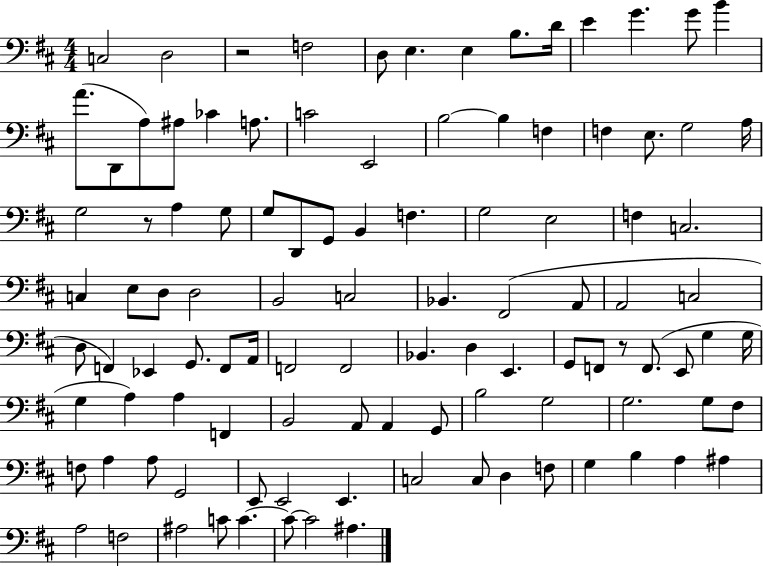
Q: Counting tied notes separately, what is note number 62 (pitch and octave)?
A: G2